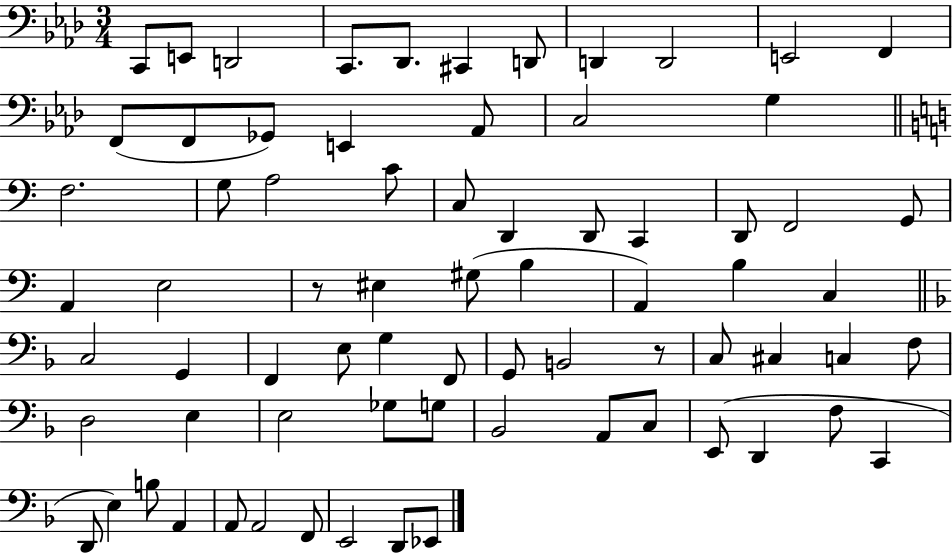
C2/e E2/e D2/h C2/e. Db2/e. C#2/q D2/e D2/q D2/h E2/h F2/q F2/e F2/e Gb2/e E2/q Ab2/e C3/h G3/q F3/h. G3/e A3/h C4/e C3/e D2/q D2/e C2/q D2/e F2/h G2/e A2/q E3/h R/e E#3/q G#3/e B3/q A2/q B3/q C3/q C3/h G2/q F2/q E3/e G3/q F2/e G2/e B2/h R/e C3/e C#3/q C3/q F3/e D3/h E3/q E3/h Gb3/e G3/e Bb2/h A2/e C3/e E2/e D2/q F3/e C2/q D2/e E3/q B3/e A2/q A2/e A2/h F2/e E2/h D2/e Eb2/e